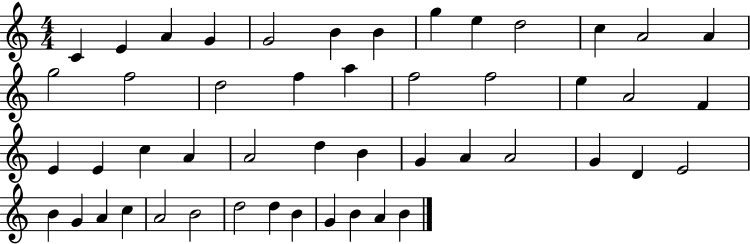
C4/q E4/q A4/q G4/q G4/h B4/q B4/q G5/q E5/q D5/h C5/q A4/h A4/q G5/h F5/h D5/h F5/q A5/q F5/h F5/h E5/q A4/h F4/q E4/q E4/q C5/q A4/q A4/h D5/q B4/q G4/q A4/q A4/h G4/q D4/q E4/h B4/q G4/q A4/q C5/q A4/h B4/h D5/h D5/q B4/q G4/q B4/q A4/q B4/q